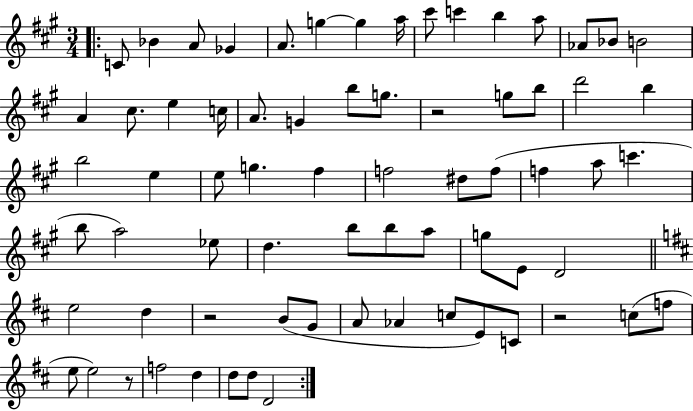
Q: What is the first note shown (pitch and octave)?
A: C4